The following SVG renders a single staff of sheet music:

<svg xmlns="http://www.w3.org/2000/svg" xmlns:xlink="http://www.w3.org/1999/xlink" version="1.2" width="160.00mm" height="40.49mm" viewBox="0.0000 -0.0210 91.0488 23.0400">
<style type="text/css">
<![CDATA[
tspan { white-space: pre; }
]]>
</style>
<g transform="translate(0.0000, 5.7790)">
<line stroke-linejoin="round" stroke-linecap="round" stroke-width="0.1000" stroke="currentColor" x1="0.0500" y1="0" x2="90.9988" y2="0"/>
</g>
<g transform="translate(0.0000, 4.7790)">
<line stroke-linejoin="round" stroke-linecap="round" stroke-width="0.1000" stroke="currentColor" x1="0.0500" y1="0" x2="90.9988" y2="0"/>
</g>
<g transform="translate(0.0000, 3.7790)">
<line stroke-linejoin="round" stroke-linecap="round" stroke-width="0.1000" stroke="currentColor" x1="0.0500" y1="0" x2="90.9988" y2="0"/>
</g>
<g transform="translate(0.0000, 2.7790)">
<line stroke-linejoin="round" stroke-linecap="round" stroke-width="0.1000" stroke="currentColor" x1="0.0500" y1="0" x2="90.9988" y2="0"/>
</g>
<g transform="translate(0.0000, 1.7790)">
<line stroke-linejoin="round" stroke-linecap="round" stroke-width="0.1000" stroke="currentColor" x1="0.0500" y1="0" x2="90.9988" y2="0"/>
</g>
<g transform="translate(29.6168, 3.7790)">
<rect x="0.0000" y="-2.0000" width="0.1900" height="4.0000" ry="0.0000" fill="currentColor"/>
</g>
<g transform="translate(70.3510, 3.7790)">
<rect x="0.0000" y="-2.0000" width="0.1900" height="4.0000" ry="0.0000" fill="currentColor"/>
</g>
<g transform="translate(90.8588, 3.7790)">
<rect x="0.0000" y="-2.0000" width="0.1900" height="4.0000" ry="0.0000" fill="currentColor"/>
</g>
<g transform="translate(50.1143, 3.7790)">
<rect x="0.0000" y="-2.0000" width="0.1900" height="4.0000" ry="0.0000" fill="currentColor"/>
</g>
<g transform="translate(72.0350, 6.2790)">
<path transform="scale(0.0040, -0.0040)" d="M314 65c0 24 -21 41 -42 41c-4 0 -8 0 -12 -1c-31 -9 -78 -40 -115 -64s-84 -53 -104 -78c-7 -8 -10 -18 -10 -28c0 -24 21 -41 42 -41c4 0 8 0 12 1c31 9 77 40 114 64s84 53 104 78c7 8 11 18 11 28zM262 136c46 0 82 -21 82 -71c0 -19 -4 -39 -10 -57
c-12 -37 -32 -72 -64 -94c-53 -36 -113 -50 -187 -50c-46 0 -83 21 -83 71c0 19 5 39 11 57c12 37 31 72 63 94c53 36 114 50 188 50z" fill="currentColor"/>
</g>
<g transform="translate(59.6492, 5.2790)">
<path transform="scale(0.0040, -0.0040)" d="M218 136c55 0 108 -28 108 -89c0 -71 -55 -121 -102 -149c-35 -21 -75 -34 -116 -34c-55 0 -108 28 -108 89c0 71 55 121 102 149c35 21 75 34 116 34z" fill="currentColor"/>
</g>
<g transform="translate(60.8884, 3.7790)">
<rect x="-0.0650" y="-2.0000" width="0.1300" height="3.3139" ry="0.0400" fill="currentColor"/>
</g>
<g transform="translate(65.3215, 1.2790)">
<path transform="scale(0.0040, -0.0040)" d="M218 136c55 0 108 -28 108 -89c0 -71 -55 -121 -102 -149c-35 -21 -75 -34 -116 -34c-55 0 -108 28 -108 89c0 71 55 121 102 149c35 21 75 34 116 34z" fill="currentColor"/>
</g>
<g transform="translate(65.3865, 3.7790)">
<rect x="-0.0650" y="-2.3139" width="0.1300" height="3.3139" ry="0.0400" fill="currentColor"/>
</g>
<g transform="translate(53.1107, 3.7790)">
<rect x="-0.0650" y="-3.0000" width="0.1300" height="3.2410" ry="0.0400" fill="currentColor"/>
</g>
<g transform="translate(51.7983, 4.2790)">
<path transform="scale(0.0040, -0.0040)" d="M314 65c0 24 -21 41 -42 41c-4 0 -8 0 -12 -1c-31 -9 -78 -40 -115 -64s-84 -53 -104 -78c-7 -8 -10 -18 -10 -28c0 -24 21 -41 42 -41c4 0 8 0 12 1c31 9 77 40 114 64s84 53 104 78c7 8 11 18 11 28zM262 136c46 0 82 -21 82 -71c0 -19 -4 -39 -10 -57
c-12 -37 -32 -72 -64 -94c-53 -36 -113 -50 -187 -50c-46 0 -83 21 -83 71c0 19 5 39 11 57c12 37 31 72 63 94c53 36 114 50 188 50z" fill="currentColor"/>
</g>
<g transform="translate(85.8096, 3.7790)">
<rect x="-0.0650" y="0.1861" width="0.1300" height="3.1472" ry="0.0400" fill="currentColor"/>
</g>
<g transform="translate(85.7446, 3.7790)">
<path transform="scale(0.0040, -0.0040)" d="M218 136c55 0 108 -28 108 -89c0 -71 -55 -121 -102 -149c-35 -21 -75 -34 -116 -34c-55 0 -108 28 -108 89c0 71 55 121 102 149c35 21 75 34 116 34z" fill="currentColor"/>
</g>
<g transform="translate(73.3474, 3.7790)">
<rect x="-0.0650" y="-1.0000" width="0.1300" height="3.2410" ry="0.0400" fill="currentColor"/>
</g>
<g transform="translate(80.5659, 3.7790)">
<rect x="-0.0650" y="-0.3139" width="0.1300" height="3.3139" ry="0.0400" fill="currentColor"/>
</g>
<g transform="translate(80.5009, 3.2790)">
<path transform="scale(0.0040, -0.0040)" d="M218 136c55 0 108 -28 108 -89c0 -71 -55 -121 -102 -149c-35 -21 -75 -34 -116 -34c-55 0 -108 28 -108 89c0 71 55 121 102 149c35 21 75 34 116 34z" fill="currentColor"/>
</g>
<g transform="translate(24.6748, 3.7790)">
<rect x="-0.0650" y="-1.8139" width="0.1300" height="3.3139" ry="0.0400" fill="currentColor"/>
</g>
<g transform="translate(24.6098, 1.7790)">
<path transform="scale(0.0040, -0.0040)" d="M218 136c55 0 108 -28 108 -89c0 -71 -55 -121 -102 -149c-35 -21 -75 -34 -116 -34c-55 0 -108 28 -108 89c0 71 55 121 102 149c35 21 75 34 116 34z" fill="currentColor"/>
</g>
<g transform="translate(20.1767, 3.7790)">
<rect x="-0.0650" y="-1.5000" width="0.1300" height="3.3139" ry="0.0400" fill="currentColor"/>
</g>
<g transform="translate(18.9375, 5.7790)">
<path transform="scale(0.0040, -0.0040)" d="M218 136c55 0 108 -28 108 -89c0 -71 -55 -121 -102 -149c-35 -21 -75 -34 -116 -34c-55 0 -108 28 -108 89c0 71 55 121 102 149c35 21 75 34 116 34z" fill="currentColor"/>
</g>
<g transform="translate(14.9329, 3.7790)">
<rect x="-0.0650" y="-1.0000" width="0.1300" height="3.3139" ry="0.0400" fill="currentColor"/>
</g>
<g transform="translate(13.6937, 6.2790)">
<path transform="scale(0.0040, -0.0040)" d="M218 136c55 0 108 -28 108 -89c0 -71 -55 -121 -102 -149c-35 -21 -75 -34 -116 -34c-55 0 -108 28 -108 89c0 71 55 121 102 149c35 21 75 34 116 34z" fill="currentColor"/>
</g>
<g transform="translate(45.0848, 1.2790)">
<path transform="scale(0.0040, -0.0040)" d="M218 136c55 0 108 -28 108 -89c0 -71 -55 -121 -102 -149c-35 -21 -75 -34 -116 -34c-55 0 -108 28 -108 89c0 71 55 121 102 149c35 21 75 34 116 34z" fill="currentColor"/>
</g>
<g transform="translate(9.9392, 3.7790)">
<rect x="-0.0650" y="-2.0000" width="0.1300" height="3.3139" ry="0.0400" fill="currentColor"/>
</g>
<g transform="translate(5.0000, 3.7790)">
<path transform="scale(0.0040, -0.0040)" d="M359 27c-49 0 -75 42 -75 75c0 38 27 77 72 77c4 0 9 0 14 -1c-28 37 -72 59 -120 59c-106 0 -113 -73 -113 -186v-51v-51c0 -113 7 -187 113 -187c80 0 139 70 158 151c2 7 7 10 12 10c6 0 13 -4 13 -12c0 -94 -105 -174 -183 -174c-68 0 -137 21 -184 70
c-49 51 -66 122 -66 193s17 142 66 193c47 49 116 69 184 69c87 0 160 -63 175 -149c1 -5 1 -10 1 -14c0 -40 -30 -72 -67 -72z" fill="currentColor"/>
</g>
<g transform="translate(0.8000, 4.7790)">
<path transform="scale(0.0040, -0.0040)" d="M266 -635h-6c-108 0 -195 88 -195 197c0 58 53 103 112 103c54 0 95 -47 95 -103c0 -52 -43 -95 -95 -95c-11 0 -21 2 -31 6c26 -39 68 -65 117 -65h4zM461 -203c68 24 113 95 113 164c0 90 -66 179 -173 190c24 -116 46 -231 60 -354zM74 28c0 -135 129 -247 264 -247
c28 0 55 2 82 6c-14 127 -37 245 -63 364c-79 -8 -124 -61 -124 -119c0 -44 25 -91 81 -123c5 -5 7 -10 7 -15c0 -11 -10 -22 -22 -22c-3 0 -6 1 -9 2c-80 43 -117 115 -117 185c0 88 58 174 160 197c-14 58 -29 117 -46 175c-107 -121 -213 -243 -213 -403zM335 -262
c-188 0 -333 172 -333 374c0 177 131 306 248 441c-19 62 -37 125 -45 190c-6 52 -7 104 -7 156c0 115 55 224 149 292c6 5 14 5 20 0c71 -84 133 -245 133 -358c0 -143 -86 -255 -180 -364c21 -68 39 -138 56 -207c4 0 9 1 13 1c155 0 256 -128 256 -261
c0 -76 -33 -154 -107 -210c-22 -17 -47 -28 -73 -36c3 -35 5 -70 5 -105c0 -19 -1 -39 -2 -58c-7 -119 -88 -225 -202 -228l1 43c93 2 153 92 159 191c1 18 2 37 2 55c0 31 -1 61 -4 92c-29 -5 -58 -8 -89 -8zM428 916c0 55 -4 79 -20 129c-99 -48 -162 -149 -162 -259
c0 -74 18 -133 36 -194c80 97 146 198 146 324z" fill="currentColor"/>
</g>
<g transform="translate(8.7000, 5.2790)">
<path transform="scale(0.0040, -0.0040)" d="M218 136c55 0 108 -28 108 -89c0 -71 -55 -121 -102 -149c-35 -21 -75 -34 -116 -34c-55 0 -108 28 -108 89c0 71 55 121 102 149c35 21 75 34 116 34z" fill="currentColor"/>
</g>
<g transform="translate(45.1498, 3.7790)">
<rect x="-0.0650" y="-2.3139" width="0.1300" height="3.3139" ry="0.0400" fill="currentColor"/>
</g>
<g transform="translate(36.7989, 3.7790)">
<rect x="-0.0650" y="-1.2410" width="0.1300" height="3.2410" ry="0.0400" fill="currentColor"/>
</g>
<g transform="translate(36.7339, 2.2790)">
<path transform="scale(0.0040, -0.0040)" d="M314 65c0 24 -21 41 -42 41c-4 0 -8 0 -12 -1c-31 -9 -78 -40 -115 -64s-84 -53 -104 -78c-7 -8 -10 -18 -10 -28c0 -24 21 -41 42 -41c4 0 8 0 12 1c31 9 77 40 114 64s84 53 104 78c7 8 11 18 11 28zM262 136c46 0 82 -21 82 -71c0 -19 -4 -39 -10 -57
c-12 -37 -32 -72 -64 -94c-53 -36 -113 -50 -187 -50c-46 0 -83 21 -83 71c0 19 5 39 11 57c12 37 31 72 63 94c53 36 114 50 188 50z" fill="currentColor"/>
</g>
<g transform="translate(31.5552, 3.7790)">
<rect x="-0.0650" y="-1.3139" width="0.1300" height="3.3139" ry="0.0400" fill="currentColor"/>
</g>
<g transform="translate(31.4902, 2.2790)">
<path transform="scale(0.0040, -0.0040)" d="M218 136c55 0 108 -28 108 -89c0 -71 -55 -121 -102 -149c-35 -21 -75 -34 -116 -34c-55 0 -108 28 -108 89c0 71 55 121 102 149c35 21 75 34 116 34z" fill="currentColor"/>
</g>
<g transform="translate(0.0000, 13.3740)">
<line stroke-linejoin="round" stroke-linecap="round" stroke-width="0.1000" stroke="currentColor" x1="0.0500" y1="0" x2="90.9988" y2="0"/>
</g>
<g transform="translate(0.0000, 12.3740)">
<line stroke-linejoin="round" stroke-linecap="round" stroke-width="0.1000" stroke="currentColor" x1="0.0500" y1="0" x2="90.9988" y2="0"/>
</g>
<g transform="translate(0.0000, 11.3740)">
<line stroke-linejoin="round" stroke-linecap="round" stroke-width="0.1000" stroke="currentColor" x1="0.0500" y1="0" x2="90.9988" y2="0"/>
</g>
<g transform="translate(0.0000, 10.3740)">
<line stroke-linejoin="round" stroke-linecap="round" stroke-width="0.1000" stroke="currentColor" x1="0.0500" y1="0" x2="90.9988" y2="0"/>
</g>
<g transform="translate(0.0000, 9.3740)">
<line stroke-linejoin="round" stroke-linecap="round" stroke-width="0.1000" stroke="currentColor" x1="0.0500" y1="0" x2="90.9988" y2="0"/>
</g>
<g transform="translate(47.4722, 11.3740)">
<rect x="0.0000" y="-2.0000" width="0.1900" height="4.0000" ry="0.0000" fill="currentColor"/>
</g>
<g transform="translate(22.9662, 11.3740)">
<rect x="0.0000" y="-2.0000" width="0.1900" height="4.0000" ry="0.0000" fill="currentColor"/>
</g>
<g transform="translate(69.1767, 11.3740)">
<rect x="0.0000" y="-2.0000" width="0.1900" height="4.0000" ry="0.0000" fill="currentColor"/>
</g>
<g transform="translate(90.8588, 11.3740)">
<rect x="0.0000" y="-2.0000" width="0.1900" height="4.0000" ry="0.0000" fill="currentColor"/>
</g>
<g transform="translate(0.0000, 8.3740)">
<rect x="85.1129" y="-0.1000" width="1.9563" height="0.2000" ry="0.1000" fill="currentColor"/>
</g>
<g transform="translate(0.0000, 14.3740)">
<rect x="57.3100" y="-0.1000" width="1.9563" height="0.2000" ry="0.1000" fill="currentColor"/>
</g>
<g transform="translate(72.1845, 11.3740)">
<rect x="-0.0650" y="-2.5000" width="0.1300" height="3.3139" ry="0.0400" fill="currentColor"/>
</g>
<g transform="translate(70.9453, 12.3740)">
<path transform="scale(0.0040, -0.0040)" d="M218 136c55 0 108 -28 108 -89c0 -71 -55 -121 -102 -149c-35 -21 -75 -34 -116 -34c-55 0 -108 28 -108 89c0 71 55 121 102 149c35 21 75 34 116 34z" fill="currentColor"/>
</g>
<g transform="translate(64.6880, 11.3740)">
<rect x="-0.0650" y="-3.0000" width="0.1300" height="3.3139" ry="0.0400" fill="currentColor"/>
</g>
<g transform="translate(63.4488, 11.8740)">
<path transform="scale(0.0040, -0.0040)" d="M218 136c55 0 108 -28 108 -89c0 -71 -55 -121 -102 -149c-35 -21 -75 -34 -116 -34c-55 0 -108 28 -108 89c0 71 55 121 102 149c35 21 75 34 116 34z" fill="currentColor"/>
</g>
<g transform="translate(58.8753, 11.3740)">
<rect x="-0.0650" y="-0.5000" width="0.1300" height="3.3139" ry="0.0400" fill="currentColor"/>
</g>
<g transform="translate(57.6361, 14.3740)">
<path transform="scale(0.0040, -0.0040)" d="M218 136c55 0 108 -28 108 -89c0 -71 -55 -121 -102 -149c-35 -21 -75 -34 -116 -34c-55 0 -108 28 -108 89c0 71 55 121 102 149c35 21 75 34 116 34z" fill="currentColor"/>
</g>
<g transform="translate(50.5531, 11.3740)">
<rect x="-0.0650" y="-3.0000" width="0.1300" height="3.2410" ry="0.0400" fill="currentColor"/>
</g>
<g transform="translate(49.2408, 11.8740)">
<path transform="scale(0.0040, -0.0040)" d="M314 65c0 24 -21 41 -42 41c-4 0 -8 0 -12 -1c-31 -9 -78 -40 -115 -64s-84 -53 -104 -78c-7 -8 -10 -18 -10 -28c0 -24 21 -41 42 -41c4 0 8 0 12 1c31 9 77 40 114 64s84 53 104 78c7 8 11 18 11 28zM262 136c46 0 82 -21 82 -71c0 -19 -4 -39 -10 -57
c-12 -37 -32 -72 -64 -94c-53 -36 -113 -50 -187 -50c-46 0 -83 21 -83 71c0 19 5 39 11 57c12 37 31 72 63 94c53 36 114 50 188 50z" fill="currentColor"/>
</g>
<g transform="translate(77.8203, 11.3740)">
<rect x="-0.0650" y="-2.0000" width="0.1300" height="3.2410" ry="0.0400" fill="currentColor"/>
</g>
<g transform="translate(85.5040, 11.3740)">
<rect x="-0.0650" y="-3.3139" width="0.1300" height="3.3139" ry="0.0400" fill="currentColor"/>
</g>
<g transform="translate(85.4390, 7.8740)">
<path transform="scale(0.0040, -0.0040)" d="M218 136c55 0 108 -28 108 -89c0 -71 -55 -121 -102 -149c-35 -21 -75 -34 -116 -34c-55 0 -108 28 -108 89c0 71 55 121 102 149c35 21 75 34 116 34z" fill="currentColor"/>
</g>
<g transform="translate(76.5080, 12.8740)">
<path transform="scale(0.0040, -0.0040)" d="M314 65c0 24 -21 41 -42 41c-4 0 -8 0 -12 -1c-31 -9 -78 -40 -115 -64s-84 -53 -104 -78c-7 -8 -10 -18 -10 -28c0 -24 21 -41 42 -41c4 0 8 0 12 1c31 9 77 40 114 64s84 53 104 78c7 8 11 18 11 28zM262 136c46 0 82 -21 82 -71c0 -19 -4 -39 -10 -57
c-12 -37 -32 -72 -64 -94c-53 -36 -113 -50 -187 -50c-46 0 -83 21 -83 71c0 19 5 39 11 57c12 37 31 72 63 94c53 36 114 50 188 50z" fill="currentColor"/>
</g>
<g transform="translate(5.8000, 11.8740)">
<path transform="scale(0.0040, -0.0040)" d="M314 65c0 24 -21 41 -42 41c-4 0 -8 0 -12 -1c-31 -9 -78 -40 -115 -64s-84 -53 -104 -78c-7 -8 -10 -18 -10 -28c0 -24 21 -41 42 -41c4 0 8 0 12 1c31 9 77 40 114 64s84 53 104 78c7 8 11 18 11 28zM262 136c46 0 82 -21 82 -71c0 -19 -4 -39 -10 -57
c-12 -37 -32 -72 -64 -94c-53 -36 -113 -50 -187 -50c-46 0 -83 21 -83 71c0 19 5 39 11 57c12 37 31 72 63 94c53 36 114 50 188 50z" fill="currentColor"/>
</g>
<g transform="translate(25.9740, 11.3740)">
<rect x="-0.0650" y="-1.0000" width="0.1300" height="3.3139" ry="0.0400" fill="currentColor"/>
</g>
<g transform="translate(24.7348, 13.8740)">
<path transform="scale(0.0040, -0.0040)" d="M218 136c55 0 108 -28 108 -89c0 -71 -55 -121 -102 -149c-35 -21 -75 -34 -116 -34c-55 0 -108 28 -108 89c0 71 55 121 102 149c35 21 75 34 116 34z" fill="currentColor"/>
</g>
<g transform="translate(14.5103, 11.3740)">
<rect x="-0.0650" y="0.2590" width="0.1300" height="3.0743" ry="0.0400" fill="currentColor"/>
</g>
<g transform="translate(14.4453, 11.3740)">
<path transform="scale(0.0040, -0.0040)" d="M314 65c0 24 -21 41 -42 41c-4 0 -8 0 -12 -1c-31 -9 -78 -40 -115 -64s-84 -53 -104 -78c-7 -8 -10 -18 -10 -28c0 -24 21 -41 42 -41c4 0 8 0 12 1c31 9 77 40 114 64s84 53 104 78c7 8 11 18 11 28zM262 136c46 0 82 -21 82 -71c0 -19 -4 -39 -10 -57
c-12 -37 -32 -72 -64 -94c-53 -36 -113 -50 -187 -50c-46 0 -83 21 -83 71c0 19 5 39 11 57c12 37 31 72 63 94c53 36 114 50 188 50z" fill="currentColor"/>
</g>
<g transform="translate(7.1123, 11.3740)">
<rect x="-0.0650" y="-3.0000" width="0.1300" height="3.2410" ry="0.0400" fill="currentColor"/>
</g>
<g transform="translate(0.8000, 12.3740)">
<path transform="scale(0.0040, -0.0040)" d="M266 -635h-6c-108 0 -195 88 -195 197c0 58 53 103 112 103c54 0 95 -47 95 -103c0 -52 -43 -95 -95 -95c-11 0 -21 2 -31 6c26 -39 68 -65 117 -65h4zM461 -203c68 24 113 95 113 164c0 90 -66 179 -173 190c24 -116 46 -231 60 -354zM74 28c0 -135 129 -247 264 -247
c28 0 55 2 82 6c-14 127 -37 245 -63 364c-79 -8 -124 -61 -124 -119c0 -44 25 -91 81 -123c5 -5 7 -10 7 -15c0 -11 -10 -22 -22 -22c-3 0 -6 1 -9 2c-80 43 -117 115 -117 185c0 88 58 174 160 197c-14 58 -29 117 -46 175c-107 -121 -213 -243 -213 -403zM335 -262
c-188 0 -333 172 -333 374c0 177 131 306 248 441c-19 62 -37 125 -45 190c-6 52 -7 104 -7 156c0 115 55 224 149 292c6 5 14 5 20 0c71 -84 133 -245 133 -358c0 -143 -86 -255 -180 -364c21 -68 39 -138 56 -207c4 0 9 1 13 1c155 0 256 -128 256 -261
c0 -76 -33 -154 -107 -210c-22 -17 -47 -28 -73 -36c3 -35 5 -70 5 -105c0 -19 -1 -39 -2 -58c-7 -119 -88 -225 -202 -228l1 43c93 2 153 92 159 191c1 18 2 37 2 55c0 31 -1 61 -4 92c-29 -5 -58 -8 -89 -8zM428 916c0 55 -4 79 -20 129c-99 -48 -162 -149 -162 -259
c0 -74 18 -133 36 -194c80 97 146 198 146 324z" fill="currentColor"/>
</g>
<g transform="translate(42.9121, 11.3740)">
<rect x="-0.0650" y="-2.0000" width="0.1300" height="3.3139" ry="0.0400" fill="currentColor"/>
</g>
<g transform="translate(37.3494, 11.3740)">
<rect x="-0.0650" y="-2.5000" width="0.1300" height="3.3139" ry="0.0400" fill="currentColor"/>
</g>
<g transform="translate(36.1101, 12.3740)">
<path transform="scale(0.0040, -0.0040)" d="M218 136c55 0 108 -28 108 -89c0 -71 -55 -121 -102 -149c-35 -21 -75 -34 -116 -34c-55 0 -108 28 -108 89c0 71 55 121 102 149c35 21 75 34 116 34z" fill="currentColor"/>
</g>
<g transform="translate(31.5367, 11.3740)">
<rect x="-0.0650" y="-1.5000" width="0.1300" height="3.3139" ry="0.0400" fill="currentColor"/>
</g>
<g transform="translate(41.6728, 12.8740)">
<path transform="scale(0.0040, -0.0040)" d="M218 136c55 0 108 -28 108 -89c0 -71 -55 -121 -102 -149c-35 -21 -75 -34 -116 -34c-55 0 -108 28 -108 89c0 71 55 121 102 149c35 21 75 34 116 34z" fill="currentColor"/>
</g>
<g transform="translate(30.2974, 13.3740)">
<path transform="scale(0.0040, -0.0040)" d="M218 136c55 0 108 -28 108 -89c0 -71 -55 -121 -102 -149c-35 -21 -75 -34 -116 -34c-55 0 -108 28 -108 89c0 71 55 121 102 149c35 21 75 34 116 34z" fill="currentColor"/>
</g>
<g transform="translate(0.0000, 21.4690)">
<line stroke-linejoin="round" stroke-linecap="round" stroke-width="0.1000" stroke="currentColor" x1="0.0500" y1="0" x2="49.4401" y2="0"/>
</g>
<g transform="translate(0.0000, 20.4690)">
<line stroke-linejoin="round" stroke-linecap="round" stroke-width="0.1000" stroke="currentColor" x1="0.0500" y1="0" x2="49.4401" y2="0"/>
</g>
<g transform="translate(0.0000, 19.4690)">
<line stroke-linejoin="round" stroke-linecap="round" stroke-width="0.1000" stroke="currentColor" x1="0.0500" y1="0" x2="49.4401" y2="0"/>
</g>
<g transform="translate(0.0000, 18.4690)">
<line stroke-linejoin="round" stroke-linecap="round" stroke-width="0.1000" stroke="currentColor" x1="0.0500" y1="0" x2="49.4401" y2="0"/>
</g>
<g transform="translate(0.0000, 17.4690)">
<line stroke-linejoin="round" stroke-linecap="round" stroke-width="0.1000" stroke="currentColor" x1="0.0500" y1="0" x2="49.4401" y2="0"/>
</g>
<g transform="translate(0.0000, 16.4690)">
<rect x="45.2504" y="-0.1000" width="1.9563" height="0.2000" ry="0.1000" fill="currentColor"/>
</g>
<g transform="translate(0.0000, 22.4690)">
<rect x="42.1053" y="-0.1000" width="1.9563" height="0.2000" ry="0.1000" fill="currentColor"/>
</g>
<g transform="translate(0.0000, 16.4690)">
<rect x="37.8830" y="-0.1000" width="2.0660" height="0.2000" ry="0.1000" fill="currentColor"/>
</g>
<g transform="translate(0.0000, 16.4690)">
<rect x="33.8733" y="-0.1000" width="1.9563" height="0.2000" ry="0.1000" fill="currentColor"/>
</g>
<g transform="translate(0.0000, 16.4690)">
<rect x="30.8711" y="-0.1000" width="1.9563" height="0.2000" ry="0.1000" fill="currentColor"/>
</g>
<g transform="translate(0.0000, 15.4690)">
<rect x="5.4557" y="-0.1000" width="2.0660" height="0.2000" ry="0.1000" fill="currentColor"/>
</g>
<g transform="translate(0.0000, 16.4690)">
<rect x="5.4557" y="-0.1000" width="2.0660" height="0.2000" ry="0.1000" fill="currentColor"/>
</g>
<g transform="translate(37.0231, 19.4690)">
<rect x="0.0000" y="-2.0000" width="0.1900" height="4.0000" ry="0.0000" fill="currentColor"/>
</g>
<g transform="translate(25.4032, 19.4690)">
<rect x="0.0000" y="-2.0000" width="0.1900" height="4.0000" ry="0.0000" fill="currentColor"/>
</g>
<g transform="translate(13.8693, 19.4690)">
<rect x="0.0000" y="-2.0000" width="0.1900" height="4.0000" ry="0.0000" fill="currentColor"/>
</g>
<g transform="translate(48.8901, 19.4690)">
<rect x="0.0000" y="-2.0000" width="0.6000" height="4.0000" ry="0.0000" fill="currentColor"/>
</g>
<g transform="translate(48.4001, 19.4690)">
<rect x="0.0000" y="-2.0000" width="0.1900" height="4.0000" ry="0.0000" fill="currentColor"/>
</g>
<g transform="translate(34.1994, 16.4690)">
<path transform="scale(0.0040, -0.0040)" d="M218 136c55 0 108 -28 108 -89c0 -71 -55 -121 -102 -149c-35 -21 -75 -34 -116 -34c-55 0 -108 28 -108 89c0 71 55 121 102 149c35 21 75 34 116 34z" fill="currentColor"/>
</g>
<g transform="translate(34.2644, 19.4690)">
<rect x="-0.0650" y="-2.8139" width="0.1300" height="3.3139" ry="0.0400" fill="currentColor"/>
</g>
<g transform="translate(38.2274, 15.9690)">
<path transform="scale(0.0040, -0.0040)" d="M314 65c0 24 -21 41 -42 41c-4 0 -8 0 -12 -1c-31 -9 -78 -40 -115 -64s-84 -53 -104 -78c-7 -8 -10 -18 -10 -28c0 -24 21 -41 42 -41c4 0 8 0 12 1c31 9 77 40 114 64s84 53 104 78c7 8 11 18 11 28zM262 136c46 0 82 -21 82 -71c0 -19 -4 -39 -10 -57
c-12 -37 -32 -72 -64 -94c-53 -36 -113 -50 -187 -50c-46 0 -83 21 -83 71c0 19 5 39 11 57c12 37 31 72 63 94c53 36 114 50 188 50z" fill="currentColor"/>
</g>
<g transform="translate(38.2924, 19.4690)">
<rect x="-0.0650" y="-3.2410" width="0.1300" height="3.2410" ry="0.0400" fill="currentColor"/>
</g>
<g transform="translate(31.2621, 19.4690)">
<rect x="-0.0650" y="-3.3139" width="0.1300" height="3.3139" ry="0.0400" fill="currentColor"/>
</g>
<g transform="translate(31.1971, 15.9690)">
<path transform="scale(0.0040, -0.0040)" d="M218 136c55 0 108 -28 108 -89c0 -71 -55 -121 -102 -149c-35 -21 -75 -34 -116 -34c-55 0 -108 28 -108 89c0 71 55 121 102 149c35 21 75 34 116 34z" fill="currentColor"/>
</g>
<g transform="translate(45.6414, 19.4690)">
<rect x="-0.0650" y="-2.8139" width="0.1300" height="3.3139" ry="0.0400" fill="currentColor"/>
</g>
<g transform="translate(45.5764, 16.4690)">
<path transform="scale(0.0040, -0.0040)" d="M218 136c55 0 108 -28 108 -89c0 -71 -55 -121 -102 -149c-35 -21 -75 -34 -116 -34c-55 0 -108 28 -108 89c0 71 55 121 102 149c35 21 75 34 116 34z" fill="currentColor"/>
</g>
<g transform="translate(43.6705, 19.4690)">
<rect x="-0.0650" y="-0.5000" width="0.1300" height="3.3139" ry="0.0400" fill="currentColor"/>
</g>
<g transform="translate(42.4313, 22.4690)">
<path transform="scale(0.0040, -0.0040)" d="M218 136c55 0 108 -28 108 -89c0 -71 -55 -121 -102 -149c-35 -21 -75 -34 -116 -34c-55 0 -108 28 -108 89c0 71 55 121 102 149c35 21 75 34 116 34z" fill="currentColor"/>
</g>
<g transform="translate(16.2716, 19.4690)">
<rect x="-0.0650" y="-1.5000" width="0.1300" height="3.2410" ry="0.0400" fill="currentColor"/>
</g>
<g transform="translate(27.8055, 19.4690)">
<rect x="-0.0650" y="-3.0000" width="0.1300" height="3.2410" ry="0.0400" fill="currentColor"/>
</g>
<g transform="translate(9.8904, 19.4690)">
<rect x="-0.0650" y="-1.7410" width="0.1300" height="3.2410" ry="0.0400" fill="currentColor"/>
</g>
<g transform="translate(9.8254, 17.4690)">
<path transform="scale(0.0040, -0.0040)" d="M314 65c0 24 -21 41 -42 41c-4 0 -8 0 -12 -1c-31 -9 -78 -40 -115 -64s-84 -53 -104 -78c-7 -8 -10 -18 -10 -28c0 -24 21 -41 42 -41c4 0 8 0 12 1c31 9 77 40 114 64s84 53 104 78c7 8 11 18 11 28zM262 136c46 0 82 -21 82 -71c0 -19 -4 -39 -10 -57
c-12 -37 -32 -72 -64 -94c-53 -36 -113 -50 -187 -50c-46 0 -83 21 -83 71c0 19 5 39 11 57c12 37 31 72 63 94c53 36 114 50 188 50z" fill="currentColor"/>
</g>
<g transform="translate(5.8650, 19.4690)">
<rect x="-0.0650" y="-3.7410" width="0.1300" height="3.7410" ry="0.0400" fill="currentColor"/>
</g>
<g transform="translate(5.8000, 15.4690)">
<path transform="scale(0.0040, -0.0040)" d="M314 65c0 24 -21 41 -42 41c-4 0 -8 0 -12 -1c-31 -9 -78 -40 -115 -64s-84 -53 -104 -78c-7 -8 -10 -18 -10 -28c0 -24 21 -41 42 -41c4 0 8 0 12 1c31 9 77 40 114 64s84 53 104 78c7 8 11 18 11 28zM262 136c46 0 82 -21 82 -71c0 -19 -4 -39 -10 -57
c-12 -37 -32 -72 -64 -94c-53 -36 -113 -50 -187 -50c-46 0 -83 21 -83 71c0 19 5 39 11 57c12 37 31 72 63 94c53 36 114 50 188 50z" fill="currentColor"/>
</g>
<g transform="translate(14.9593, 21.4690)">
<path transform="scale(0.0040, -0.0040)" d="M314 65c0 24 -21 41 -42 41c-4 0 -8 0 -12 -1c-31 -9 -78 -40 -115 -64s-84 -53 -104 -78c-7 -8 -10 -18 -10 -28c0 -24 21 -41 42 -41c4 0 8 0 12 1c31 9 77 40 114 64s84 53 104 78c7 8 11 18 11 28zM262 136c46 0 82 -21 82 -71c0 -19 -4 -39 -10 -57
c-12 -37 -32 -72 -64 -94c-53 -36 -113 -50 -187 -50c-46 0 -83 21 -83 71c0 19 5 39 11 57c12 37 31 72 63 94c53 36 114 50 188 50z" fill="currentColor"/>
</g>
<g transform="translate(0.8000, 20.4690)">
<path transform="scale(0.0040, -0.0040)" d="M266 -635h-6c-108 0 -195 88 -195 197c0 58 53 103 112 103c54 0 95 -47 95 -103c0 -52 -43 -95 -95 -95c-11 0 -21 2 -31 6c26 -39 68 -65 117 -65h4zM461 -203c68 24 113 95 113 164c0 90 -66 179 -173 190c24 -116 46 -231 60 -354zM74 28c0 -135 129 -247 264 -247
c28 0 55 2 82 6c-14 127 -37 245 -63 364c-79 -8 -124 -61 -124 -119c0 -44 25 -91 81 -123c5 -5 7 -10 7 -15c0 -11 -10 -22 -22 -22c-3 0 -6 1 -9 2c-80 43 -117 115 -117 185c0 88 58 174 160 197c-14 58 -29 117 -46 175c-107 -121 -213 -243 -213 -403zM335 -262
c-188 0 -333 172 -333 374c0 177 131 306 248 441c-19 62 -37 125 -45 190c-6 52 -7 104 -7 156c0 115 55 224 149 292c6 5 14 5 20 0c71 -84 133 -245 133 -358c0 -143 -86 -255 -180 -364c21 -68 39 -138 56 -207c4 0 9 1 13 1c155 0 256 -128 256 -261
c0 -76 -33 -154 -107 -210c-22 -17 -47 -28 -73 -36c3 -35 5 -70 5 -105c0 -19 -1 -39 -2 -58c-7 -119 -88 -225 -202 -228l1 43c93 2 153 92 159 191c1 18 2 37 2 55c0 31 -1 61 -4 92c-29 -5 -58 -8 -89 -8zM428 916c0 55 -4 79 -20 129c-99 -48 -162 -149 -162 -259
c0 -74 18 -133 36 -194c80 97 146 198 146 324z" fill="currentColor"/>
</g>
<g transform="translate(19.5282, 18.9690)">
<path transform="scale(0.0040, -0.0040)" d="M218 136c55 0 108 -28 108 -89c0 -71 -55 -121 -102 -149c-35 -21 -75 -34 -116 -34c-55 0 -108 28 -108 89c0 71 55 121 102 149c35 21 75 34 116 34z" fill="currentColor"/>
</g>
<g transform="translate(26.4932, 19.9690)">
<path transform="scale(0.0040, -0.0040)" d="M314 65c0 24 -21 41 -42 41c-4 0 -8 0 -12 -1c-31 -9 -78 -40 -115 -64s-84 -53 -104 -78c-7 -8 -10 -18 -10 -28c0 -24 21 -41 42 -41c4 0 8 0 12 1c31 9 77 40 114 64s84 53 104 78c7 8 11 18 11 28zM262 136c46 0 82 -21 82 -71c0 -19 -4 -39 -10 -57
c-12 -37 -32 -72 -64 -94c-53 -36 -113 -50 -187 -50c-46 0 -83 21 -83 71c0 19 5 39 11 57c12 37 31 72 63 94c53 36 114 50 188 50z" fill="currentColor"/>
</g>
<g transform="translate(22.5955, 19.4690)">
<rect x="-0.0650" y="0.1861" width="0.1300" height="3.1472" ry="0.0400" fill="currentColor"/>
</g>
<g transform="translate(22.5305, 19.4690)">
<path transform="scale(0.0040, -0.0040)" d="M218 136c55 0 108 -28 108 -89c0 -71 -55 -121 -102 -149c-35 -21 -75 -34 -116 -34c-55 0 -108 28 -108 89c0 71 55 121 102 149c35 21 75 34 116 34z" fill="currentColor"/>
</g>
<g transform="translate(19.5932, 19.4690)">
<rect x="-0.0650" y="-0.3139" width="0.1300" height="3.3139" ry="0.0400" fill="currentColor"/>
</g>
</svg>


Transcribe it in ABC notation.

X:1
T:
M:C
L:1/8
K:C
F2 D2 E2 f2 | e2 e4 g2 | A4 F2 g2 | D4 c2 B2 |
A4 B4 | D2 E2 G2 F2 | A4 C2 A2 | G2 F4 b2 |
c'4 f4 | E4 c2 B2 | A4 b2 a2 | b4 C2 a2 |]